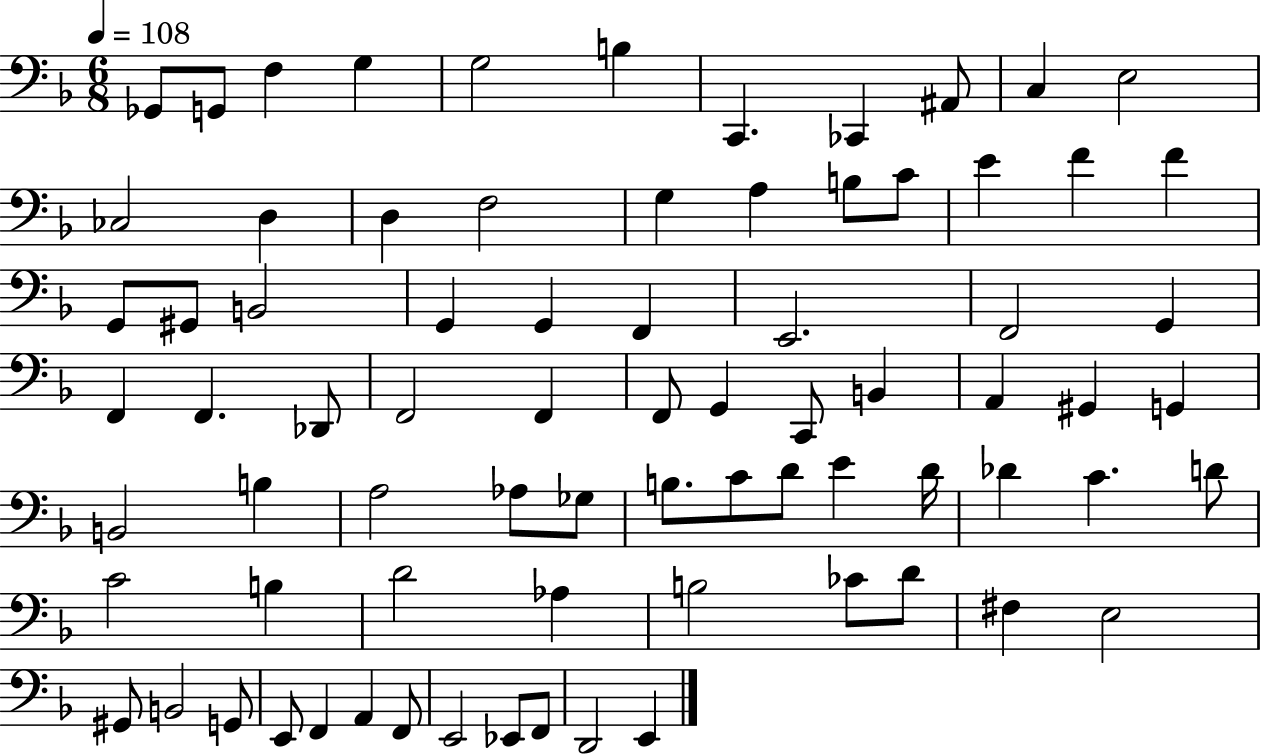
{
  \clef bass
  \numericTimeSignature
  \time 6/8
  \key f \major
  \tempo 4 = 108
  ges,8 g,8 f4 g4 | g2 b4 | c,4. ces,4 ais,8 | c4 e2 | \break ces2 d4 | d4 f2 | g4 a4 b8 c'8 | e'4 f'4 f'4 | \break g,8 gis,8 b,2 | g,4 g,4 f,4 | e,2. | f,2 g,4 | \break f,4 f,4. des,8 | f,2 f,4 | f,8 g,4 c,8 b,4 | a,4 gis,4 g,4 | \break b,2 b4 | a2 aes8 ges8 | b8. c'8 d'8 e'4 d'16 | des'4 c'4. d'8 | \break c'2 b4 | d'2 aes4 | b2 ces'8 d'8 | fis4 e2 | \break gis,8 b,2 g,8 | e,8 f,4 a,4 f,8 | e,2 ees,8 f,8 | d,2 e,4 | \break \bar "|."
}